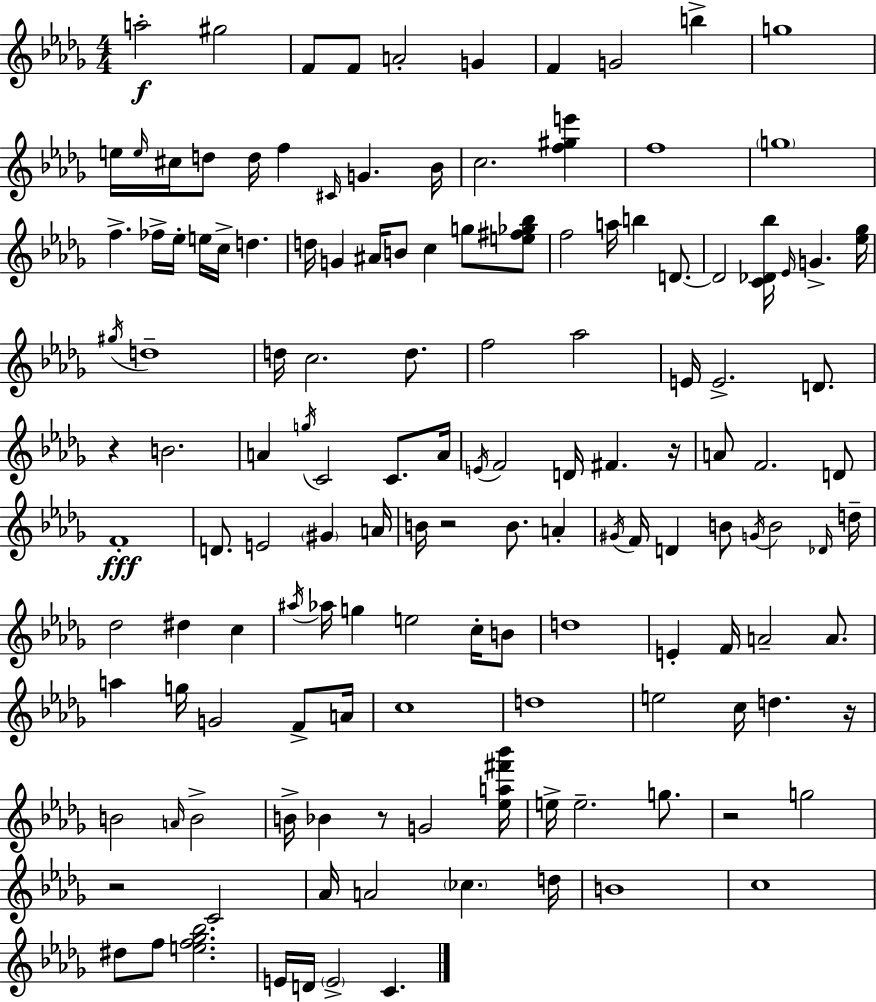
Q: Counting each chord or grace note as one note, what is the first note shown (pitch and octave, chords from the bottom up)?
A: A5